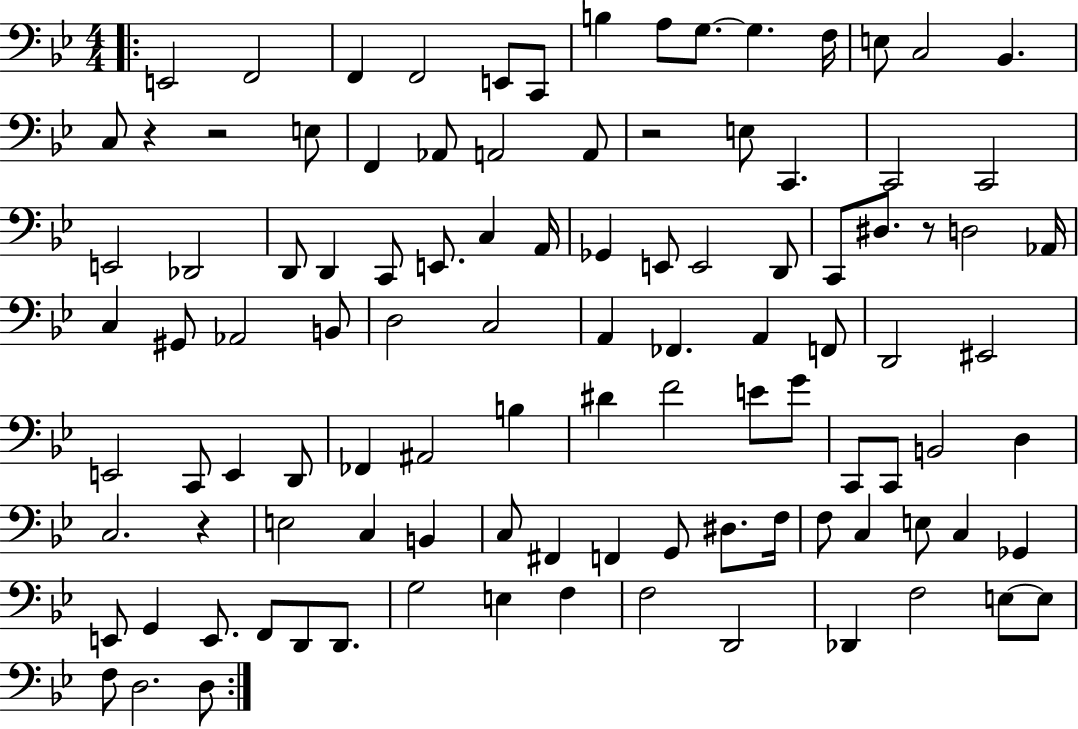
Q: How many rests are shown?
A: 5